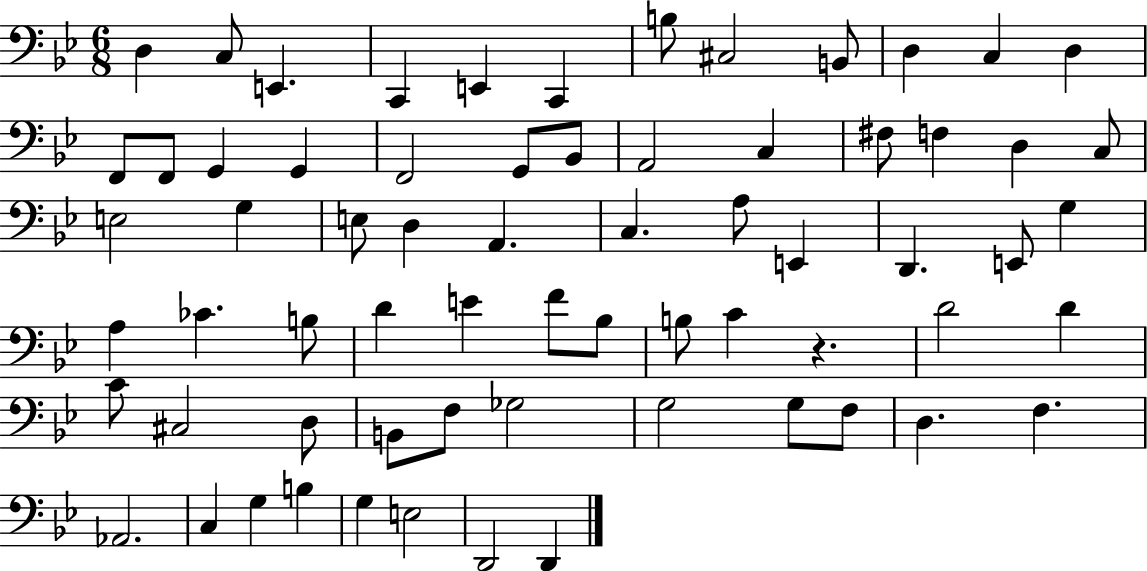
{
  \clef bass
  \numericTimeSignature
  \time 6/8
  \key bes \major
  d4 c8 e,4. | c,4 e,4 c,4 | b8 cis2 b,8 | d4 c4 d4 | \break f,8 f,8 g,4 g,4 | f,2 g,8 bes,8 | a,2 c4 | fis8 f4 d4 c8 | \break e2 g4 | e8 d4 a,4. | c4. a8 e,4 | d,4. e,8 g4 | \break a4 ces'4. b8 | d'4 e'4 f'8 bes8 | b8 c'4 r4. | d'2 d'4 | \break c'8 cis2 d8 | b,8 f8 ges2 | g2 g8 f8 | d4. f4. | \break aes,2. | c4 g4 b4 | g4 e2 | d,2 d,4 | \break \bar "|."
}